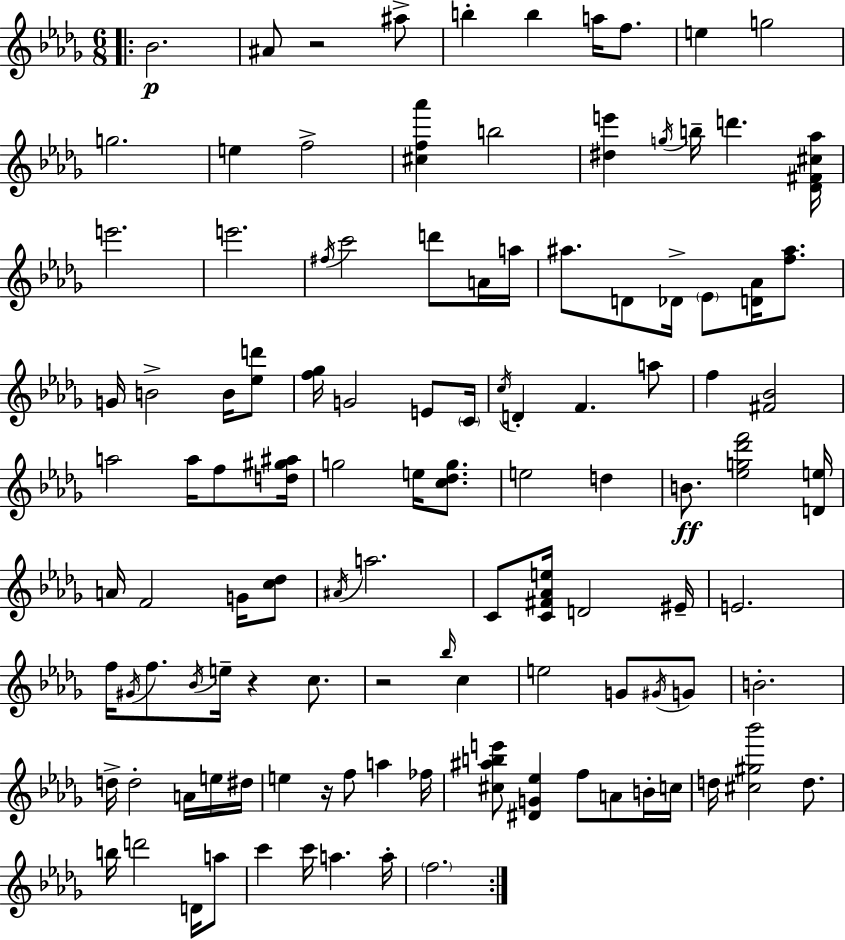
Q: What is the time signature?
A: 6/8